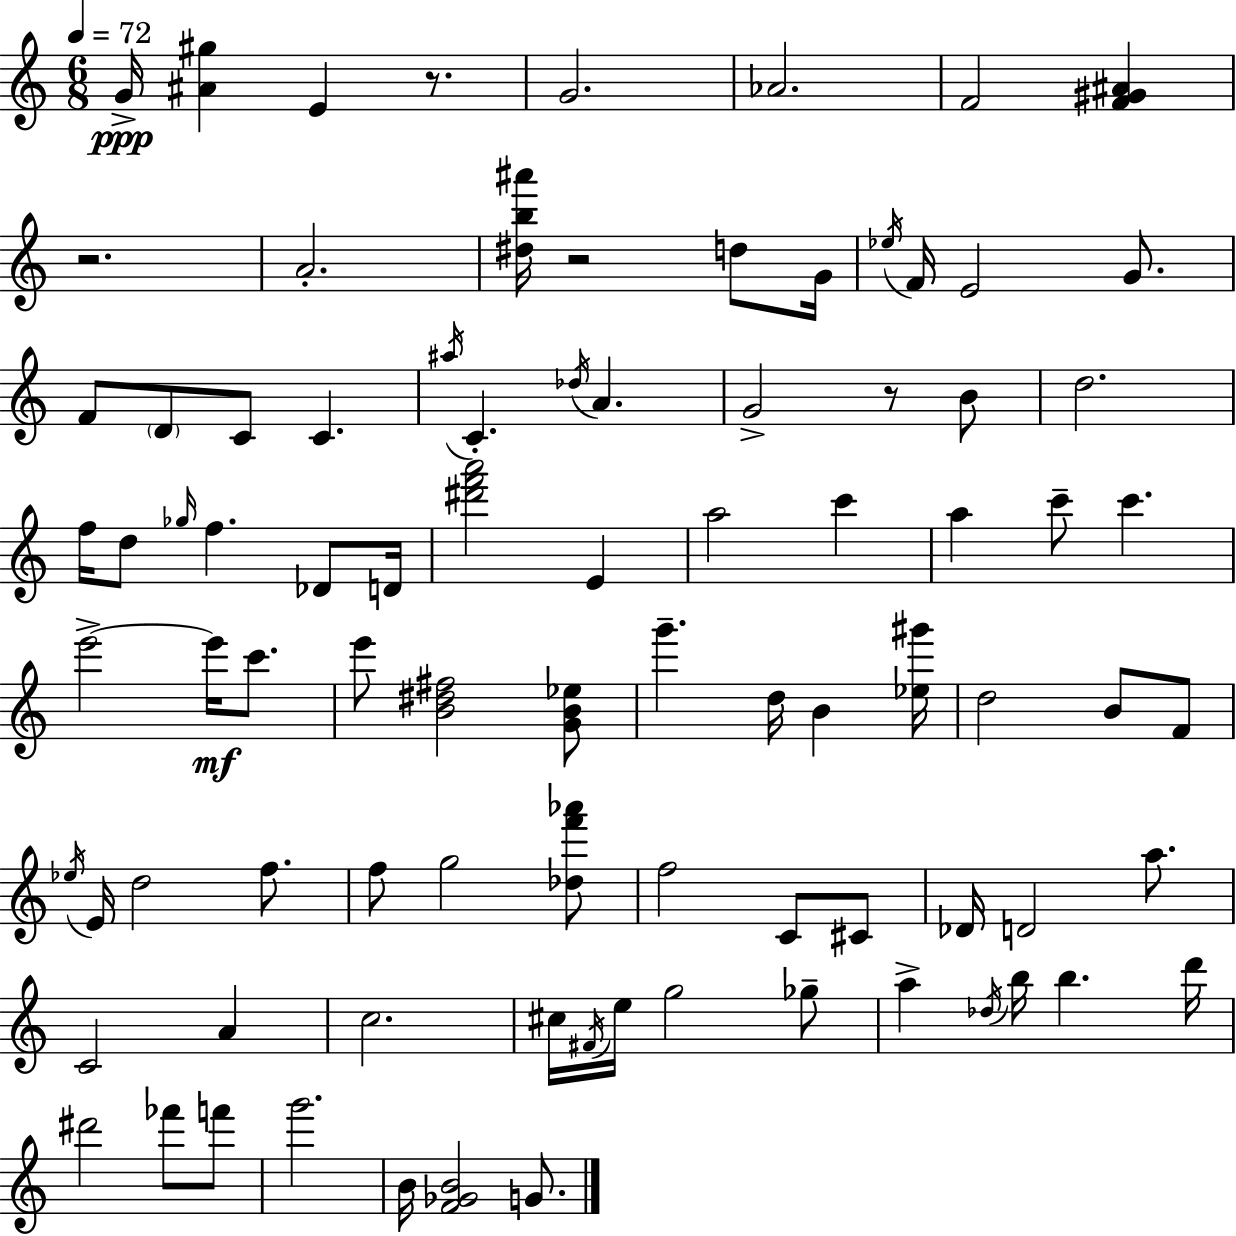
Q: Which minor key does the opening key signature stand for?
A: A minor